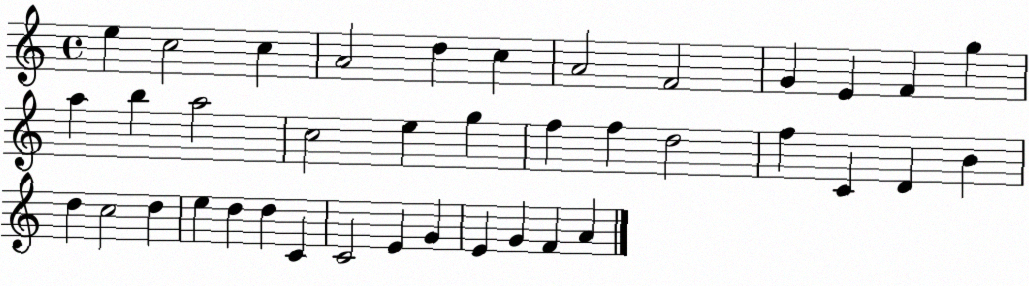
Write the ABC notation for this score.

X:1
T:
M:C
L:1/8
K:C
e2 c4 c2 | A4 d2 c2 | A4 F4 | G2 E2 F2 g2 |
a2 b2 a4 | c4 e2 g2 | f2 f2 d4 | f2 C2 D2 B2 |
d2 c4 d2 | e2 d2 d2 C2 | C4 E2 G2 | E2 G2 F2 A2 |]